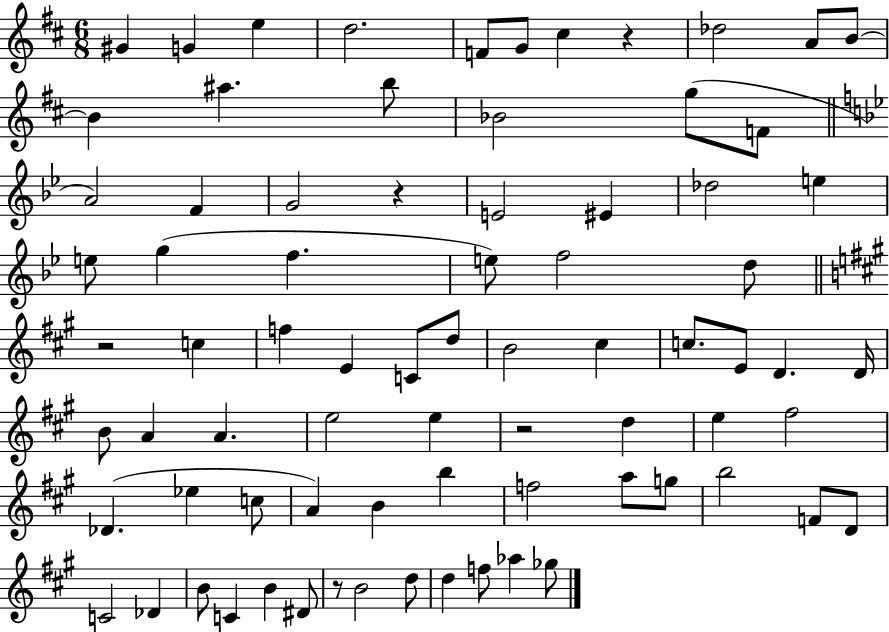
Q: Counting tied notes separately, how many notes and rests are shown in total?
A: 77